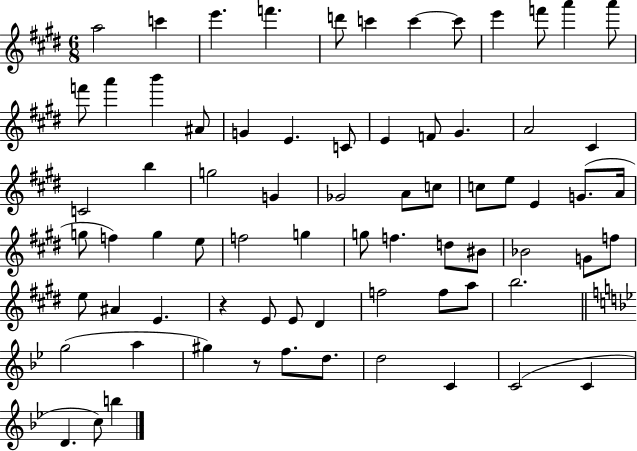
X:1
T:
M:6/8
L:1/8
K:E
a4 =c'2 | e'3 =f'3 | =d' =c'2 =c'2- =c' | e'2 =f' a'2 a' |
=f' a'2 b'2 ^A | =G2 E3 =C | E2 =F G3 | A4 C2 |
=C4 b2 | =g4 =G2 | _G4 A =c | =c e E2 (=G3/2 A/2 |
=g =f2) =g2 e | =f4 =g2 | =g =f3 =d ^B | _B4 =G =f |
e ^A2 E3 | z2 E E D2 | =f4 =f a | b6 ||
K:Bb
(g4 a2 | ^g2) z f3/2 d3/2 | d4 C2 | (C4 C2 |
D3 c) =b2 |]